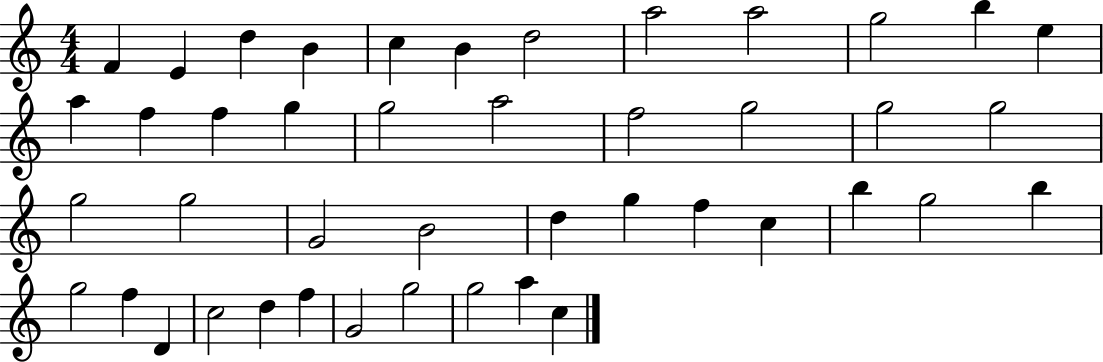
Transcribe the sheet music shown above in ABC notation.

X:1
T:
M:4/4
L:1/8
K:C
F2 E2 d2 B2 | c2 B2 d4 | a4 a4 | g4 b2 e2 |
a2 f2 f2 g2 | g4 a4 | f4 g4 | g4 g4 |
g4 g4 | G4 B4 | d2 g2 f2 c2 | b2 g4 b2 |
g4 f2 D2 | c4 d2 f2 | G4 g4 | g4 a2 c2 |]